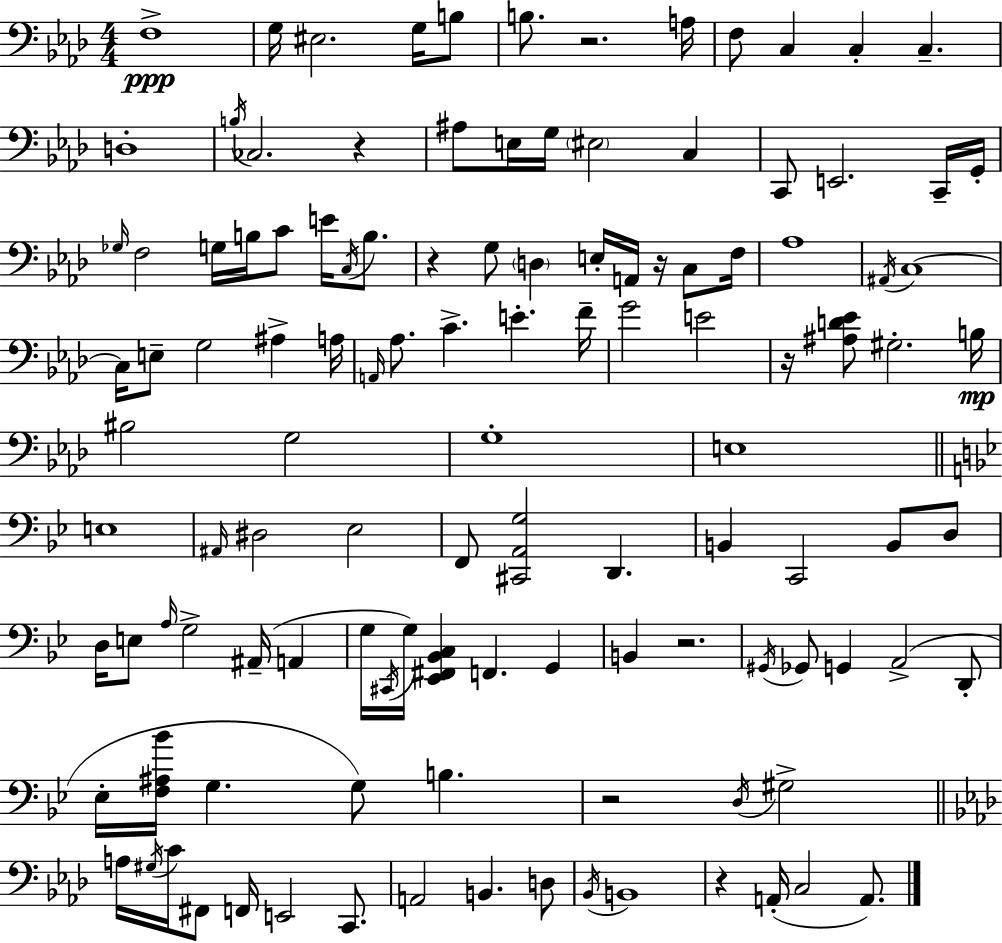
X:1
T:
M:4/4
L:1/8
K:Fm clef=bass
!ppp!!accent!F,8 | G,/2 ^E,6 G,/2 =B, | =B,3/2 z6 =A,/2 | F, C,2 .C,2 !tenuto!C,3 |
.=D,8 | {/=B,/2} _C,6 z2 | ^A, =E,/2 G,/2 ^E,4 C,2 | C,, =E,,6 !tenuto!C,,/2 .G,,/2 |
{_G,/2} F,4 =G,/2 =B,/2 C =E/2 {/C,/2} =B,3/2 | z2 G, =D,2 .=E,/2 =A,,/2 z/2 C, F,/2 | A,8 | {/^A,,/2} C,8- |
C,/2 !tenuto!=E, G,4 !accent!^A,2 =A,/2 | {=A,,/2} _A,3/2 !accent!C3 .=E3 !tenuto!F/2 | G4 =E4 | z/2 [^A,=DE] .^G,6 !mp!=B,/2 |
^B,4 G,4 | .G,8 | =E,8 ||
K:Gm clef=bass
=E,8 | {^A,,/2} ^D,4 E,4 | F,, [^C,,A,,G,]4 D,,3 | =B,,2 C,,4 =B,, D, |
D,/2 =E, {A,/2} !accent!G,4 (!tenuto!^A,,/2 =A,,2 | G,/2 {/^C,,/2} G,/2) [E,,^F,,B,,=C,]2 =F,,3 G,,2 | =B,,2 z6 | {/^G,,/2} _G,, =G,,2 (!accent!A,,4 .D,, |
.E,/2 [F,^A,B]/2 G,3 G,) =B,3 | z4 {/D,/2} !accent!^G,4 ||
K:Fm clef=bass
=A,/2 {/^G,/2} C/2 ^F,, =F,,/2 =E,,4 C,,3/2 | =A,,4 =B,,3 =D, | {/B,,/2} =B,,8 | z2 (.=A,,/2 C,4 =A,,3/2) |]